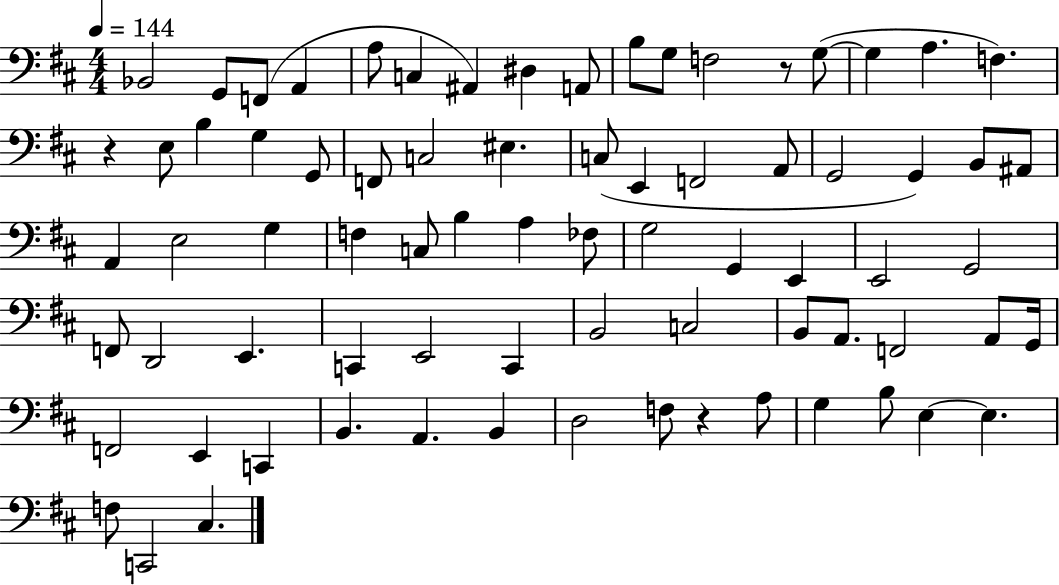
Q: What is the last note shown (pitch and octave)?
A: C#3